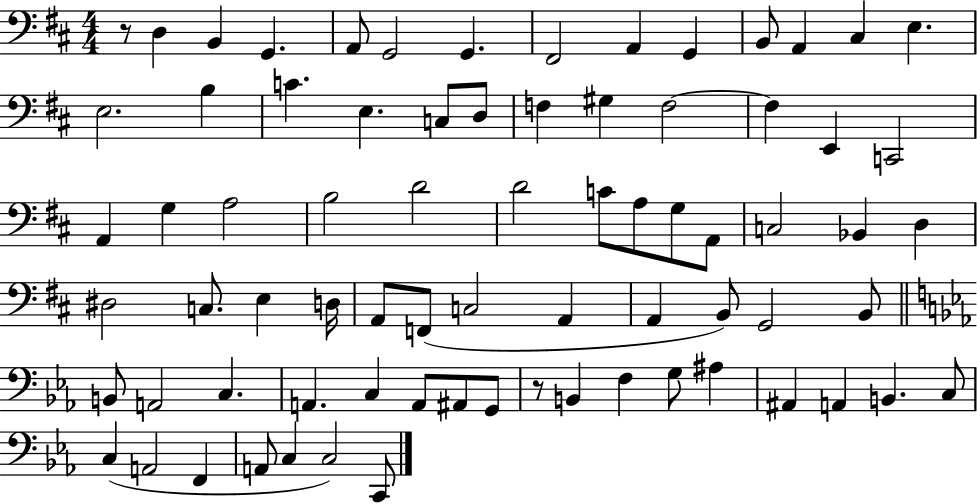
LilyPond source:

{
  \clef bass
  \numericTimeSignature
  \time 4/4
  \key d \major
  r8 d4 b,4 g,4. | a,8 g,2 g,4. | fis,2 a,4 g,4 | b,8 a,4 cis4 e4. | \break e2. b4 | c'4. e4. c8 d8 | f4 gis4 f2~ | f4 e,4 c,2 | \break a,4 g4 a2 | b2 d'2 | d'2 c'8 a8 g8 a,8 | c2 bes,4 d4 | \break dis2 c8. e4 d16 | a,8 f,8( c2 a,4 | a,4 b,8) g,2 b,8 | \bar "||" \break \key ees \major b,8 a,2 c4. | a,4. c4 a,8 ais,8 g,8 | r8 b,4 f4 g8 ais4 | ais,4 a,4 b,4. c8 | \break c4( a,2 f,4 | a,8 c4 c2) c,8 | \bar "|."
}